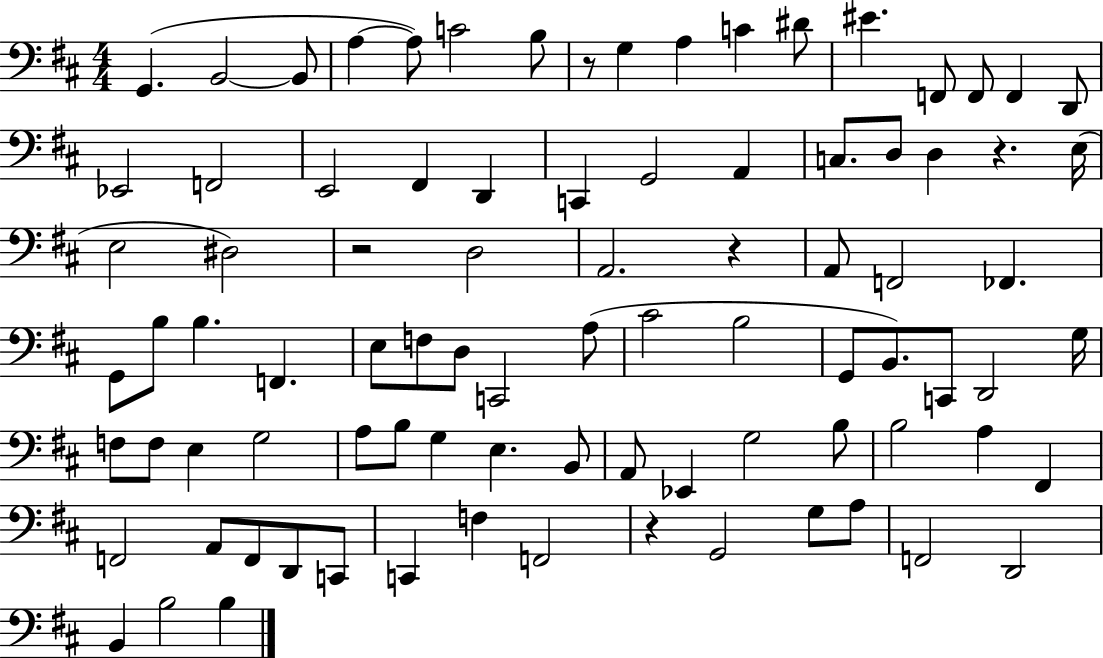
{
  \clef bass
  \numericTimeSignature
  \time 4/4
  \key d \major
  g,4.( b,2~ b,8 | a4~ a8) c'2 b8 | r8 g4 a4 c'4 dis'8 | eis'4. f,8 f,8 f,4 d,8 | \break ees,2 f,2 | e,2 fis,4 d,4 | c,4 g,2 a,4 | c8. d8 d4 r4. e16( | \break e2 dis2) | r2 d2 | a,2. r4 | a,8 f,2 fes,4. | \break g,8 b8 b4. f,4. | e8 f8 d8 c,2 a8( | cis'2 b2 | g,8 b,8.) c,8 d,2 g16 | \break f8 f8 e4 g2 | a8 b8 g4 e4. b,8 | a,8 ees,4 g2 b8 | b2 a4 fis,4 | \break f,2 a,8 f,8 d,8 c,8 | c,4 f4 f,2 | r4 g,2 g8 a8 | f,2 d,2 | \break b,4 b2 b4 | \bar "|."
}